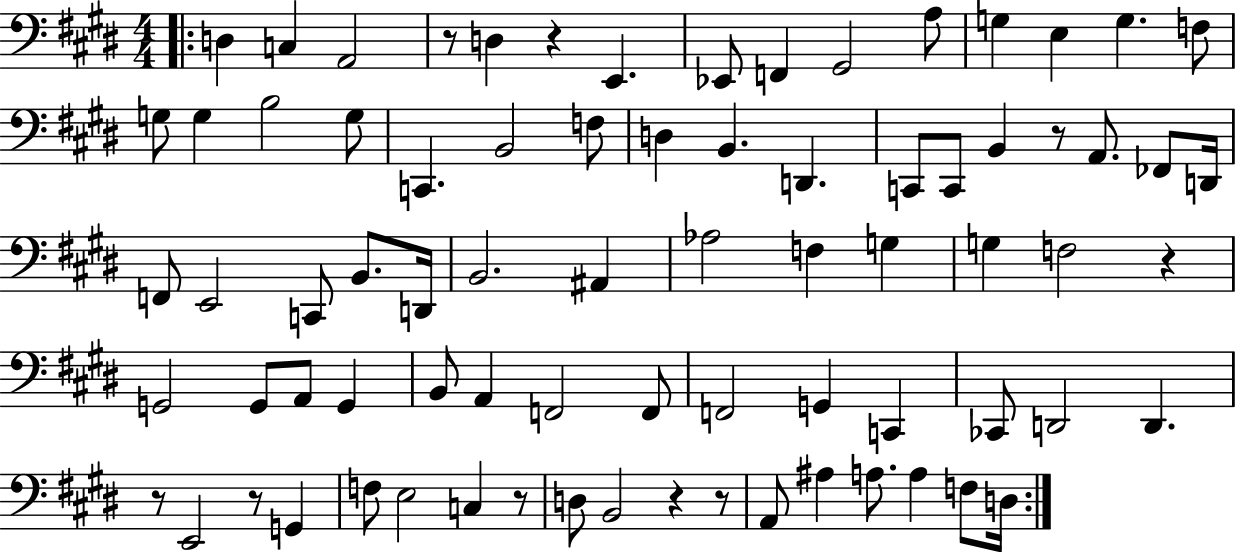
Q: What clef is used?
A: bass